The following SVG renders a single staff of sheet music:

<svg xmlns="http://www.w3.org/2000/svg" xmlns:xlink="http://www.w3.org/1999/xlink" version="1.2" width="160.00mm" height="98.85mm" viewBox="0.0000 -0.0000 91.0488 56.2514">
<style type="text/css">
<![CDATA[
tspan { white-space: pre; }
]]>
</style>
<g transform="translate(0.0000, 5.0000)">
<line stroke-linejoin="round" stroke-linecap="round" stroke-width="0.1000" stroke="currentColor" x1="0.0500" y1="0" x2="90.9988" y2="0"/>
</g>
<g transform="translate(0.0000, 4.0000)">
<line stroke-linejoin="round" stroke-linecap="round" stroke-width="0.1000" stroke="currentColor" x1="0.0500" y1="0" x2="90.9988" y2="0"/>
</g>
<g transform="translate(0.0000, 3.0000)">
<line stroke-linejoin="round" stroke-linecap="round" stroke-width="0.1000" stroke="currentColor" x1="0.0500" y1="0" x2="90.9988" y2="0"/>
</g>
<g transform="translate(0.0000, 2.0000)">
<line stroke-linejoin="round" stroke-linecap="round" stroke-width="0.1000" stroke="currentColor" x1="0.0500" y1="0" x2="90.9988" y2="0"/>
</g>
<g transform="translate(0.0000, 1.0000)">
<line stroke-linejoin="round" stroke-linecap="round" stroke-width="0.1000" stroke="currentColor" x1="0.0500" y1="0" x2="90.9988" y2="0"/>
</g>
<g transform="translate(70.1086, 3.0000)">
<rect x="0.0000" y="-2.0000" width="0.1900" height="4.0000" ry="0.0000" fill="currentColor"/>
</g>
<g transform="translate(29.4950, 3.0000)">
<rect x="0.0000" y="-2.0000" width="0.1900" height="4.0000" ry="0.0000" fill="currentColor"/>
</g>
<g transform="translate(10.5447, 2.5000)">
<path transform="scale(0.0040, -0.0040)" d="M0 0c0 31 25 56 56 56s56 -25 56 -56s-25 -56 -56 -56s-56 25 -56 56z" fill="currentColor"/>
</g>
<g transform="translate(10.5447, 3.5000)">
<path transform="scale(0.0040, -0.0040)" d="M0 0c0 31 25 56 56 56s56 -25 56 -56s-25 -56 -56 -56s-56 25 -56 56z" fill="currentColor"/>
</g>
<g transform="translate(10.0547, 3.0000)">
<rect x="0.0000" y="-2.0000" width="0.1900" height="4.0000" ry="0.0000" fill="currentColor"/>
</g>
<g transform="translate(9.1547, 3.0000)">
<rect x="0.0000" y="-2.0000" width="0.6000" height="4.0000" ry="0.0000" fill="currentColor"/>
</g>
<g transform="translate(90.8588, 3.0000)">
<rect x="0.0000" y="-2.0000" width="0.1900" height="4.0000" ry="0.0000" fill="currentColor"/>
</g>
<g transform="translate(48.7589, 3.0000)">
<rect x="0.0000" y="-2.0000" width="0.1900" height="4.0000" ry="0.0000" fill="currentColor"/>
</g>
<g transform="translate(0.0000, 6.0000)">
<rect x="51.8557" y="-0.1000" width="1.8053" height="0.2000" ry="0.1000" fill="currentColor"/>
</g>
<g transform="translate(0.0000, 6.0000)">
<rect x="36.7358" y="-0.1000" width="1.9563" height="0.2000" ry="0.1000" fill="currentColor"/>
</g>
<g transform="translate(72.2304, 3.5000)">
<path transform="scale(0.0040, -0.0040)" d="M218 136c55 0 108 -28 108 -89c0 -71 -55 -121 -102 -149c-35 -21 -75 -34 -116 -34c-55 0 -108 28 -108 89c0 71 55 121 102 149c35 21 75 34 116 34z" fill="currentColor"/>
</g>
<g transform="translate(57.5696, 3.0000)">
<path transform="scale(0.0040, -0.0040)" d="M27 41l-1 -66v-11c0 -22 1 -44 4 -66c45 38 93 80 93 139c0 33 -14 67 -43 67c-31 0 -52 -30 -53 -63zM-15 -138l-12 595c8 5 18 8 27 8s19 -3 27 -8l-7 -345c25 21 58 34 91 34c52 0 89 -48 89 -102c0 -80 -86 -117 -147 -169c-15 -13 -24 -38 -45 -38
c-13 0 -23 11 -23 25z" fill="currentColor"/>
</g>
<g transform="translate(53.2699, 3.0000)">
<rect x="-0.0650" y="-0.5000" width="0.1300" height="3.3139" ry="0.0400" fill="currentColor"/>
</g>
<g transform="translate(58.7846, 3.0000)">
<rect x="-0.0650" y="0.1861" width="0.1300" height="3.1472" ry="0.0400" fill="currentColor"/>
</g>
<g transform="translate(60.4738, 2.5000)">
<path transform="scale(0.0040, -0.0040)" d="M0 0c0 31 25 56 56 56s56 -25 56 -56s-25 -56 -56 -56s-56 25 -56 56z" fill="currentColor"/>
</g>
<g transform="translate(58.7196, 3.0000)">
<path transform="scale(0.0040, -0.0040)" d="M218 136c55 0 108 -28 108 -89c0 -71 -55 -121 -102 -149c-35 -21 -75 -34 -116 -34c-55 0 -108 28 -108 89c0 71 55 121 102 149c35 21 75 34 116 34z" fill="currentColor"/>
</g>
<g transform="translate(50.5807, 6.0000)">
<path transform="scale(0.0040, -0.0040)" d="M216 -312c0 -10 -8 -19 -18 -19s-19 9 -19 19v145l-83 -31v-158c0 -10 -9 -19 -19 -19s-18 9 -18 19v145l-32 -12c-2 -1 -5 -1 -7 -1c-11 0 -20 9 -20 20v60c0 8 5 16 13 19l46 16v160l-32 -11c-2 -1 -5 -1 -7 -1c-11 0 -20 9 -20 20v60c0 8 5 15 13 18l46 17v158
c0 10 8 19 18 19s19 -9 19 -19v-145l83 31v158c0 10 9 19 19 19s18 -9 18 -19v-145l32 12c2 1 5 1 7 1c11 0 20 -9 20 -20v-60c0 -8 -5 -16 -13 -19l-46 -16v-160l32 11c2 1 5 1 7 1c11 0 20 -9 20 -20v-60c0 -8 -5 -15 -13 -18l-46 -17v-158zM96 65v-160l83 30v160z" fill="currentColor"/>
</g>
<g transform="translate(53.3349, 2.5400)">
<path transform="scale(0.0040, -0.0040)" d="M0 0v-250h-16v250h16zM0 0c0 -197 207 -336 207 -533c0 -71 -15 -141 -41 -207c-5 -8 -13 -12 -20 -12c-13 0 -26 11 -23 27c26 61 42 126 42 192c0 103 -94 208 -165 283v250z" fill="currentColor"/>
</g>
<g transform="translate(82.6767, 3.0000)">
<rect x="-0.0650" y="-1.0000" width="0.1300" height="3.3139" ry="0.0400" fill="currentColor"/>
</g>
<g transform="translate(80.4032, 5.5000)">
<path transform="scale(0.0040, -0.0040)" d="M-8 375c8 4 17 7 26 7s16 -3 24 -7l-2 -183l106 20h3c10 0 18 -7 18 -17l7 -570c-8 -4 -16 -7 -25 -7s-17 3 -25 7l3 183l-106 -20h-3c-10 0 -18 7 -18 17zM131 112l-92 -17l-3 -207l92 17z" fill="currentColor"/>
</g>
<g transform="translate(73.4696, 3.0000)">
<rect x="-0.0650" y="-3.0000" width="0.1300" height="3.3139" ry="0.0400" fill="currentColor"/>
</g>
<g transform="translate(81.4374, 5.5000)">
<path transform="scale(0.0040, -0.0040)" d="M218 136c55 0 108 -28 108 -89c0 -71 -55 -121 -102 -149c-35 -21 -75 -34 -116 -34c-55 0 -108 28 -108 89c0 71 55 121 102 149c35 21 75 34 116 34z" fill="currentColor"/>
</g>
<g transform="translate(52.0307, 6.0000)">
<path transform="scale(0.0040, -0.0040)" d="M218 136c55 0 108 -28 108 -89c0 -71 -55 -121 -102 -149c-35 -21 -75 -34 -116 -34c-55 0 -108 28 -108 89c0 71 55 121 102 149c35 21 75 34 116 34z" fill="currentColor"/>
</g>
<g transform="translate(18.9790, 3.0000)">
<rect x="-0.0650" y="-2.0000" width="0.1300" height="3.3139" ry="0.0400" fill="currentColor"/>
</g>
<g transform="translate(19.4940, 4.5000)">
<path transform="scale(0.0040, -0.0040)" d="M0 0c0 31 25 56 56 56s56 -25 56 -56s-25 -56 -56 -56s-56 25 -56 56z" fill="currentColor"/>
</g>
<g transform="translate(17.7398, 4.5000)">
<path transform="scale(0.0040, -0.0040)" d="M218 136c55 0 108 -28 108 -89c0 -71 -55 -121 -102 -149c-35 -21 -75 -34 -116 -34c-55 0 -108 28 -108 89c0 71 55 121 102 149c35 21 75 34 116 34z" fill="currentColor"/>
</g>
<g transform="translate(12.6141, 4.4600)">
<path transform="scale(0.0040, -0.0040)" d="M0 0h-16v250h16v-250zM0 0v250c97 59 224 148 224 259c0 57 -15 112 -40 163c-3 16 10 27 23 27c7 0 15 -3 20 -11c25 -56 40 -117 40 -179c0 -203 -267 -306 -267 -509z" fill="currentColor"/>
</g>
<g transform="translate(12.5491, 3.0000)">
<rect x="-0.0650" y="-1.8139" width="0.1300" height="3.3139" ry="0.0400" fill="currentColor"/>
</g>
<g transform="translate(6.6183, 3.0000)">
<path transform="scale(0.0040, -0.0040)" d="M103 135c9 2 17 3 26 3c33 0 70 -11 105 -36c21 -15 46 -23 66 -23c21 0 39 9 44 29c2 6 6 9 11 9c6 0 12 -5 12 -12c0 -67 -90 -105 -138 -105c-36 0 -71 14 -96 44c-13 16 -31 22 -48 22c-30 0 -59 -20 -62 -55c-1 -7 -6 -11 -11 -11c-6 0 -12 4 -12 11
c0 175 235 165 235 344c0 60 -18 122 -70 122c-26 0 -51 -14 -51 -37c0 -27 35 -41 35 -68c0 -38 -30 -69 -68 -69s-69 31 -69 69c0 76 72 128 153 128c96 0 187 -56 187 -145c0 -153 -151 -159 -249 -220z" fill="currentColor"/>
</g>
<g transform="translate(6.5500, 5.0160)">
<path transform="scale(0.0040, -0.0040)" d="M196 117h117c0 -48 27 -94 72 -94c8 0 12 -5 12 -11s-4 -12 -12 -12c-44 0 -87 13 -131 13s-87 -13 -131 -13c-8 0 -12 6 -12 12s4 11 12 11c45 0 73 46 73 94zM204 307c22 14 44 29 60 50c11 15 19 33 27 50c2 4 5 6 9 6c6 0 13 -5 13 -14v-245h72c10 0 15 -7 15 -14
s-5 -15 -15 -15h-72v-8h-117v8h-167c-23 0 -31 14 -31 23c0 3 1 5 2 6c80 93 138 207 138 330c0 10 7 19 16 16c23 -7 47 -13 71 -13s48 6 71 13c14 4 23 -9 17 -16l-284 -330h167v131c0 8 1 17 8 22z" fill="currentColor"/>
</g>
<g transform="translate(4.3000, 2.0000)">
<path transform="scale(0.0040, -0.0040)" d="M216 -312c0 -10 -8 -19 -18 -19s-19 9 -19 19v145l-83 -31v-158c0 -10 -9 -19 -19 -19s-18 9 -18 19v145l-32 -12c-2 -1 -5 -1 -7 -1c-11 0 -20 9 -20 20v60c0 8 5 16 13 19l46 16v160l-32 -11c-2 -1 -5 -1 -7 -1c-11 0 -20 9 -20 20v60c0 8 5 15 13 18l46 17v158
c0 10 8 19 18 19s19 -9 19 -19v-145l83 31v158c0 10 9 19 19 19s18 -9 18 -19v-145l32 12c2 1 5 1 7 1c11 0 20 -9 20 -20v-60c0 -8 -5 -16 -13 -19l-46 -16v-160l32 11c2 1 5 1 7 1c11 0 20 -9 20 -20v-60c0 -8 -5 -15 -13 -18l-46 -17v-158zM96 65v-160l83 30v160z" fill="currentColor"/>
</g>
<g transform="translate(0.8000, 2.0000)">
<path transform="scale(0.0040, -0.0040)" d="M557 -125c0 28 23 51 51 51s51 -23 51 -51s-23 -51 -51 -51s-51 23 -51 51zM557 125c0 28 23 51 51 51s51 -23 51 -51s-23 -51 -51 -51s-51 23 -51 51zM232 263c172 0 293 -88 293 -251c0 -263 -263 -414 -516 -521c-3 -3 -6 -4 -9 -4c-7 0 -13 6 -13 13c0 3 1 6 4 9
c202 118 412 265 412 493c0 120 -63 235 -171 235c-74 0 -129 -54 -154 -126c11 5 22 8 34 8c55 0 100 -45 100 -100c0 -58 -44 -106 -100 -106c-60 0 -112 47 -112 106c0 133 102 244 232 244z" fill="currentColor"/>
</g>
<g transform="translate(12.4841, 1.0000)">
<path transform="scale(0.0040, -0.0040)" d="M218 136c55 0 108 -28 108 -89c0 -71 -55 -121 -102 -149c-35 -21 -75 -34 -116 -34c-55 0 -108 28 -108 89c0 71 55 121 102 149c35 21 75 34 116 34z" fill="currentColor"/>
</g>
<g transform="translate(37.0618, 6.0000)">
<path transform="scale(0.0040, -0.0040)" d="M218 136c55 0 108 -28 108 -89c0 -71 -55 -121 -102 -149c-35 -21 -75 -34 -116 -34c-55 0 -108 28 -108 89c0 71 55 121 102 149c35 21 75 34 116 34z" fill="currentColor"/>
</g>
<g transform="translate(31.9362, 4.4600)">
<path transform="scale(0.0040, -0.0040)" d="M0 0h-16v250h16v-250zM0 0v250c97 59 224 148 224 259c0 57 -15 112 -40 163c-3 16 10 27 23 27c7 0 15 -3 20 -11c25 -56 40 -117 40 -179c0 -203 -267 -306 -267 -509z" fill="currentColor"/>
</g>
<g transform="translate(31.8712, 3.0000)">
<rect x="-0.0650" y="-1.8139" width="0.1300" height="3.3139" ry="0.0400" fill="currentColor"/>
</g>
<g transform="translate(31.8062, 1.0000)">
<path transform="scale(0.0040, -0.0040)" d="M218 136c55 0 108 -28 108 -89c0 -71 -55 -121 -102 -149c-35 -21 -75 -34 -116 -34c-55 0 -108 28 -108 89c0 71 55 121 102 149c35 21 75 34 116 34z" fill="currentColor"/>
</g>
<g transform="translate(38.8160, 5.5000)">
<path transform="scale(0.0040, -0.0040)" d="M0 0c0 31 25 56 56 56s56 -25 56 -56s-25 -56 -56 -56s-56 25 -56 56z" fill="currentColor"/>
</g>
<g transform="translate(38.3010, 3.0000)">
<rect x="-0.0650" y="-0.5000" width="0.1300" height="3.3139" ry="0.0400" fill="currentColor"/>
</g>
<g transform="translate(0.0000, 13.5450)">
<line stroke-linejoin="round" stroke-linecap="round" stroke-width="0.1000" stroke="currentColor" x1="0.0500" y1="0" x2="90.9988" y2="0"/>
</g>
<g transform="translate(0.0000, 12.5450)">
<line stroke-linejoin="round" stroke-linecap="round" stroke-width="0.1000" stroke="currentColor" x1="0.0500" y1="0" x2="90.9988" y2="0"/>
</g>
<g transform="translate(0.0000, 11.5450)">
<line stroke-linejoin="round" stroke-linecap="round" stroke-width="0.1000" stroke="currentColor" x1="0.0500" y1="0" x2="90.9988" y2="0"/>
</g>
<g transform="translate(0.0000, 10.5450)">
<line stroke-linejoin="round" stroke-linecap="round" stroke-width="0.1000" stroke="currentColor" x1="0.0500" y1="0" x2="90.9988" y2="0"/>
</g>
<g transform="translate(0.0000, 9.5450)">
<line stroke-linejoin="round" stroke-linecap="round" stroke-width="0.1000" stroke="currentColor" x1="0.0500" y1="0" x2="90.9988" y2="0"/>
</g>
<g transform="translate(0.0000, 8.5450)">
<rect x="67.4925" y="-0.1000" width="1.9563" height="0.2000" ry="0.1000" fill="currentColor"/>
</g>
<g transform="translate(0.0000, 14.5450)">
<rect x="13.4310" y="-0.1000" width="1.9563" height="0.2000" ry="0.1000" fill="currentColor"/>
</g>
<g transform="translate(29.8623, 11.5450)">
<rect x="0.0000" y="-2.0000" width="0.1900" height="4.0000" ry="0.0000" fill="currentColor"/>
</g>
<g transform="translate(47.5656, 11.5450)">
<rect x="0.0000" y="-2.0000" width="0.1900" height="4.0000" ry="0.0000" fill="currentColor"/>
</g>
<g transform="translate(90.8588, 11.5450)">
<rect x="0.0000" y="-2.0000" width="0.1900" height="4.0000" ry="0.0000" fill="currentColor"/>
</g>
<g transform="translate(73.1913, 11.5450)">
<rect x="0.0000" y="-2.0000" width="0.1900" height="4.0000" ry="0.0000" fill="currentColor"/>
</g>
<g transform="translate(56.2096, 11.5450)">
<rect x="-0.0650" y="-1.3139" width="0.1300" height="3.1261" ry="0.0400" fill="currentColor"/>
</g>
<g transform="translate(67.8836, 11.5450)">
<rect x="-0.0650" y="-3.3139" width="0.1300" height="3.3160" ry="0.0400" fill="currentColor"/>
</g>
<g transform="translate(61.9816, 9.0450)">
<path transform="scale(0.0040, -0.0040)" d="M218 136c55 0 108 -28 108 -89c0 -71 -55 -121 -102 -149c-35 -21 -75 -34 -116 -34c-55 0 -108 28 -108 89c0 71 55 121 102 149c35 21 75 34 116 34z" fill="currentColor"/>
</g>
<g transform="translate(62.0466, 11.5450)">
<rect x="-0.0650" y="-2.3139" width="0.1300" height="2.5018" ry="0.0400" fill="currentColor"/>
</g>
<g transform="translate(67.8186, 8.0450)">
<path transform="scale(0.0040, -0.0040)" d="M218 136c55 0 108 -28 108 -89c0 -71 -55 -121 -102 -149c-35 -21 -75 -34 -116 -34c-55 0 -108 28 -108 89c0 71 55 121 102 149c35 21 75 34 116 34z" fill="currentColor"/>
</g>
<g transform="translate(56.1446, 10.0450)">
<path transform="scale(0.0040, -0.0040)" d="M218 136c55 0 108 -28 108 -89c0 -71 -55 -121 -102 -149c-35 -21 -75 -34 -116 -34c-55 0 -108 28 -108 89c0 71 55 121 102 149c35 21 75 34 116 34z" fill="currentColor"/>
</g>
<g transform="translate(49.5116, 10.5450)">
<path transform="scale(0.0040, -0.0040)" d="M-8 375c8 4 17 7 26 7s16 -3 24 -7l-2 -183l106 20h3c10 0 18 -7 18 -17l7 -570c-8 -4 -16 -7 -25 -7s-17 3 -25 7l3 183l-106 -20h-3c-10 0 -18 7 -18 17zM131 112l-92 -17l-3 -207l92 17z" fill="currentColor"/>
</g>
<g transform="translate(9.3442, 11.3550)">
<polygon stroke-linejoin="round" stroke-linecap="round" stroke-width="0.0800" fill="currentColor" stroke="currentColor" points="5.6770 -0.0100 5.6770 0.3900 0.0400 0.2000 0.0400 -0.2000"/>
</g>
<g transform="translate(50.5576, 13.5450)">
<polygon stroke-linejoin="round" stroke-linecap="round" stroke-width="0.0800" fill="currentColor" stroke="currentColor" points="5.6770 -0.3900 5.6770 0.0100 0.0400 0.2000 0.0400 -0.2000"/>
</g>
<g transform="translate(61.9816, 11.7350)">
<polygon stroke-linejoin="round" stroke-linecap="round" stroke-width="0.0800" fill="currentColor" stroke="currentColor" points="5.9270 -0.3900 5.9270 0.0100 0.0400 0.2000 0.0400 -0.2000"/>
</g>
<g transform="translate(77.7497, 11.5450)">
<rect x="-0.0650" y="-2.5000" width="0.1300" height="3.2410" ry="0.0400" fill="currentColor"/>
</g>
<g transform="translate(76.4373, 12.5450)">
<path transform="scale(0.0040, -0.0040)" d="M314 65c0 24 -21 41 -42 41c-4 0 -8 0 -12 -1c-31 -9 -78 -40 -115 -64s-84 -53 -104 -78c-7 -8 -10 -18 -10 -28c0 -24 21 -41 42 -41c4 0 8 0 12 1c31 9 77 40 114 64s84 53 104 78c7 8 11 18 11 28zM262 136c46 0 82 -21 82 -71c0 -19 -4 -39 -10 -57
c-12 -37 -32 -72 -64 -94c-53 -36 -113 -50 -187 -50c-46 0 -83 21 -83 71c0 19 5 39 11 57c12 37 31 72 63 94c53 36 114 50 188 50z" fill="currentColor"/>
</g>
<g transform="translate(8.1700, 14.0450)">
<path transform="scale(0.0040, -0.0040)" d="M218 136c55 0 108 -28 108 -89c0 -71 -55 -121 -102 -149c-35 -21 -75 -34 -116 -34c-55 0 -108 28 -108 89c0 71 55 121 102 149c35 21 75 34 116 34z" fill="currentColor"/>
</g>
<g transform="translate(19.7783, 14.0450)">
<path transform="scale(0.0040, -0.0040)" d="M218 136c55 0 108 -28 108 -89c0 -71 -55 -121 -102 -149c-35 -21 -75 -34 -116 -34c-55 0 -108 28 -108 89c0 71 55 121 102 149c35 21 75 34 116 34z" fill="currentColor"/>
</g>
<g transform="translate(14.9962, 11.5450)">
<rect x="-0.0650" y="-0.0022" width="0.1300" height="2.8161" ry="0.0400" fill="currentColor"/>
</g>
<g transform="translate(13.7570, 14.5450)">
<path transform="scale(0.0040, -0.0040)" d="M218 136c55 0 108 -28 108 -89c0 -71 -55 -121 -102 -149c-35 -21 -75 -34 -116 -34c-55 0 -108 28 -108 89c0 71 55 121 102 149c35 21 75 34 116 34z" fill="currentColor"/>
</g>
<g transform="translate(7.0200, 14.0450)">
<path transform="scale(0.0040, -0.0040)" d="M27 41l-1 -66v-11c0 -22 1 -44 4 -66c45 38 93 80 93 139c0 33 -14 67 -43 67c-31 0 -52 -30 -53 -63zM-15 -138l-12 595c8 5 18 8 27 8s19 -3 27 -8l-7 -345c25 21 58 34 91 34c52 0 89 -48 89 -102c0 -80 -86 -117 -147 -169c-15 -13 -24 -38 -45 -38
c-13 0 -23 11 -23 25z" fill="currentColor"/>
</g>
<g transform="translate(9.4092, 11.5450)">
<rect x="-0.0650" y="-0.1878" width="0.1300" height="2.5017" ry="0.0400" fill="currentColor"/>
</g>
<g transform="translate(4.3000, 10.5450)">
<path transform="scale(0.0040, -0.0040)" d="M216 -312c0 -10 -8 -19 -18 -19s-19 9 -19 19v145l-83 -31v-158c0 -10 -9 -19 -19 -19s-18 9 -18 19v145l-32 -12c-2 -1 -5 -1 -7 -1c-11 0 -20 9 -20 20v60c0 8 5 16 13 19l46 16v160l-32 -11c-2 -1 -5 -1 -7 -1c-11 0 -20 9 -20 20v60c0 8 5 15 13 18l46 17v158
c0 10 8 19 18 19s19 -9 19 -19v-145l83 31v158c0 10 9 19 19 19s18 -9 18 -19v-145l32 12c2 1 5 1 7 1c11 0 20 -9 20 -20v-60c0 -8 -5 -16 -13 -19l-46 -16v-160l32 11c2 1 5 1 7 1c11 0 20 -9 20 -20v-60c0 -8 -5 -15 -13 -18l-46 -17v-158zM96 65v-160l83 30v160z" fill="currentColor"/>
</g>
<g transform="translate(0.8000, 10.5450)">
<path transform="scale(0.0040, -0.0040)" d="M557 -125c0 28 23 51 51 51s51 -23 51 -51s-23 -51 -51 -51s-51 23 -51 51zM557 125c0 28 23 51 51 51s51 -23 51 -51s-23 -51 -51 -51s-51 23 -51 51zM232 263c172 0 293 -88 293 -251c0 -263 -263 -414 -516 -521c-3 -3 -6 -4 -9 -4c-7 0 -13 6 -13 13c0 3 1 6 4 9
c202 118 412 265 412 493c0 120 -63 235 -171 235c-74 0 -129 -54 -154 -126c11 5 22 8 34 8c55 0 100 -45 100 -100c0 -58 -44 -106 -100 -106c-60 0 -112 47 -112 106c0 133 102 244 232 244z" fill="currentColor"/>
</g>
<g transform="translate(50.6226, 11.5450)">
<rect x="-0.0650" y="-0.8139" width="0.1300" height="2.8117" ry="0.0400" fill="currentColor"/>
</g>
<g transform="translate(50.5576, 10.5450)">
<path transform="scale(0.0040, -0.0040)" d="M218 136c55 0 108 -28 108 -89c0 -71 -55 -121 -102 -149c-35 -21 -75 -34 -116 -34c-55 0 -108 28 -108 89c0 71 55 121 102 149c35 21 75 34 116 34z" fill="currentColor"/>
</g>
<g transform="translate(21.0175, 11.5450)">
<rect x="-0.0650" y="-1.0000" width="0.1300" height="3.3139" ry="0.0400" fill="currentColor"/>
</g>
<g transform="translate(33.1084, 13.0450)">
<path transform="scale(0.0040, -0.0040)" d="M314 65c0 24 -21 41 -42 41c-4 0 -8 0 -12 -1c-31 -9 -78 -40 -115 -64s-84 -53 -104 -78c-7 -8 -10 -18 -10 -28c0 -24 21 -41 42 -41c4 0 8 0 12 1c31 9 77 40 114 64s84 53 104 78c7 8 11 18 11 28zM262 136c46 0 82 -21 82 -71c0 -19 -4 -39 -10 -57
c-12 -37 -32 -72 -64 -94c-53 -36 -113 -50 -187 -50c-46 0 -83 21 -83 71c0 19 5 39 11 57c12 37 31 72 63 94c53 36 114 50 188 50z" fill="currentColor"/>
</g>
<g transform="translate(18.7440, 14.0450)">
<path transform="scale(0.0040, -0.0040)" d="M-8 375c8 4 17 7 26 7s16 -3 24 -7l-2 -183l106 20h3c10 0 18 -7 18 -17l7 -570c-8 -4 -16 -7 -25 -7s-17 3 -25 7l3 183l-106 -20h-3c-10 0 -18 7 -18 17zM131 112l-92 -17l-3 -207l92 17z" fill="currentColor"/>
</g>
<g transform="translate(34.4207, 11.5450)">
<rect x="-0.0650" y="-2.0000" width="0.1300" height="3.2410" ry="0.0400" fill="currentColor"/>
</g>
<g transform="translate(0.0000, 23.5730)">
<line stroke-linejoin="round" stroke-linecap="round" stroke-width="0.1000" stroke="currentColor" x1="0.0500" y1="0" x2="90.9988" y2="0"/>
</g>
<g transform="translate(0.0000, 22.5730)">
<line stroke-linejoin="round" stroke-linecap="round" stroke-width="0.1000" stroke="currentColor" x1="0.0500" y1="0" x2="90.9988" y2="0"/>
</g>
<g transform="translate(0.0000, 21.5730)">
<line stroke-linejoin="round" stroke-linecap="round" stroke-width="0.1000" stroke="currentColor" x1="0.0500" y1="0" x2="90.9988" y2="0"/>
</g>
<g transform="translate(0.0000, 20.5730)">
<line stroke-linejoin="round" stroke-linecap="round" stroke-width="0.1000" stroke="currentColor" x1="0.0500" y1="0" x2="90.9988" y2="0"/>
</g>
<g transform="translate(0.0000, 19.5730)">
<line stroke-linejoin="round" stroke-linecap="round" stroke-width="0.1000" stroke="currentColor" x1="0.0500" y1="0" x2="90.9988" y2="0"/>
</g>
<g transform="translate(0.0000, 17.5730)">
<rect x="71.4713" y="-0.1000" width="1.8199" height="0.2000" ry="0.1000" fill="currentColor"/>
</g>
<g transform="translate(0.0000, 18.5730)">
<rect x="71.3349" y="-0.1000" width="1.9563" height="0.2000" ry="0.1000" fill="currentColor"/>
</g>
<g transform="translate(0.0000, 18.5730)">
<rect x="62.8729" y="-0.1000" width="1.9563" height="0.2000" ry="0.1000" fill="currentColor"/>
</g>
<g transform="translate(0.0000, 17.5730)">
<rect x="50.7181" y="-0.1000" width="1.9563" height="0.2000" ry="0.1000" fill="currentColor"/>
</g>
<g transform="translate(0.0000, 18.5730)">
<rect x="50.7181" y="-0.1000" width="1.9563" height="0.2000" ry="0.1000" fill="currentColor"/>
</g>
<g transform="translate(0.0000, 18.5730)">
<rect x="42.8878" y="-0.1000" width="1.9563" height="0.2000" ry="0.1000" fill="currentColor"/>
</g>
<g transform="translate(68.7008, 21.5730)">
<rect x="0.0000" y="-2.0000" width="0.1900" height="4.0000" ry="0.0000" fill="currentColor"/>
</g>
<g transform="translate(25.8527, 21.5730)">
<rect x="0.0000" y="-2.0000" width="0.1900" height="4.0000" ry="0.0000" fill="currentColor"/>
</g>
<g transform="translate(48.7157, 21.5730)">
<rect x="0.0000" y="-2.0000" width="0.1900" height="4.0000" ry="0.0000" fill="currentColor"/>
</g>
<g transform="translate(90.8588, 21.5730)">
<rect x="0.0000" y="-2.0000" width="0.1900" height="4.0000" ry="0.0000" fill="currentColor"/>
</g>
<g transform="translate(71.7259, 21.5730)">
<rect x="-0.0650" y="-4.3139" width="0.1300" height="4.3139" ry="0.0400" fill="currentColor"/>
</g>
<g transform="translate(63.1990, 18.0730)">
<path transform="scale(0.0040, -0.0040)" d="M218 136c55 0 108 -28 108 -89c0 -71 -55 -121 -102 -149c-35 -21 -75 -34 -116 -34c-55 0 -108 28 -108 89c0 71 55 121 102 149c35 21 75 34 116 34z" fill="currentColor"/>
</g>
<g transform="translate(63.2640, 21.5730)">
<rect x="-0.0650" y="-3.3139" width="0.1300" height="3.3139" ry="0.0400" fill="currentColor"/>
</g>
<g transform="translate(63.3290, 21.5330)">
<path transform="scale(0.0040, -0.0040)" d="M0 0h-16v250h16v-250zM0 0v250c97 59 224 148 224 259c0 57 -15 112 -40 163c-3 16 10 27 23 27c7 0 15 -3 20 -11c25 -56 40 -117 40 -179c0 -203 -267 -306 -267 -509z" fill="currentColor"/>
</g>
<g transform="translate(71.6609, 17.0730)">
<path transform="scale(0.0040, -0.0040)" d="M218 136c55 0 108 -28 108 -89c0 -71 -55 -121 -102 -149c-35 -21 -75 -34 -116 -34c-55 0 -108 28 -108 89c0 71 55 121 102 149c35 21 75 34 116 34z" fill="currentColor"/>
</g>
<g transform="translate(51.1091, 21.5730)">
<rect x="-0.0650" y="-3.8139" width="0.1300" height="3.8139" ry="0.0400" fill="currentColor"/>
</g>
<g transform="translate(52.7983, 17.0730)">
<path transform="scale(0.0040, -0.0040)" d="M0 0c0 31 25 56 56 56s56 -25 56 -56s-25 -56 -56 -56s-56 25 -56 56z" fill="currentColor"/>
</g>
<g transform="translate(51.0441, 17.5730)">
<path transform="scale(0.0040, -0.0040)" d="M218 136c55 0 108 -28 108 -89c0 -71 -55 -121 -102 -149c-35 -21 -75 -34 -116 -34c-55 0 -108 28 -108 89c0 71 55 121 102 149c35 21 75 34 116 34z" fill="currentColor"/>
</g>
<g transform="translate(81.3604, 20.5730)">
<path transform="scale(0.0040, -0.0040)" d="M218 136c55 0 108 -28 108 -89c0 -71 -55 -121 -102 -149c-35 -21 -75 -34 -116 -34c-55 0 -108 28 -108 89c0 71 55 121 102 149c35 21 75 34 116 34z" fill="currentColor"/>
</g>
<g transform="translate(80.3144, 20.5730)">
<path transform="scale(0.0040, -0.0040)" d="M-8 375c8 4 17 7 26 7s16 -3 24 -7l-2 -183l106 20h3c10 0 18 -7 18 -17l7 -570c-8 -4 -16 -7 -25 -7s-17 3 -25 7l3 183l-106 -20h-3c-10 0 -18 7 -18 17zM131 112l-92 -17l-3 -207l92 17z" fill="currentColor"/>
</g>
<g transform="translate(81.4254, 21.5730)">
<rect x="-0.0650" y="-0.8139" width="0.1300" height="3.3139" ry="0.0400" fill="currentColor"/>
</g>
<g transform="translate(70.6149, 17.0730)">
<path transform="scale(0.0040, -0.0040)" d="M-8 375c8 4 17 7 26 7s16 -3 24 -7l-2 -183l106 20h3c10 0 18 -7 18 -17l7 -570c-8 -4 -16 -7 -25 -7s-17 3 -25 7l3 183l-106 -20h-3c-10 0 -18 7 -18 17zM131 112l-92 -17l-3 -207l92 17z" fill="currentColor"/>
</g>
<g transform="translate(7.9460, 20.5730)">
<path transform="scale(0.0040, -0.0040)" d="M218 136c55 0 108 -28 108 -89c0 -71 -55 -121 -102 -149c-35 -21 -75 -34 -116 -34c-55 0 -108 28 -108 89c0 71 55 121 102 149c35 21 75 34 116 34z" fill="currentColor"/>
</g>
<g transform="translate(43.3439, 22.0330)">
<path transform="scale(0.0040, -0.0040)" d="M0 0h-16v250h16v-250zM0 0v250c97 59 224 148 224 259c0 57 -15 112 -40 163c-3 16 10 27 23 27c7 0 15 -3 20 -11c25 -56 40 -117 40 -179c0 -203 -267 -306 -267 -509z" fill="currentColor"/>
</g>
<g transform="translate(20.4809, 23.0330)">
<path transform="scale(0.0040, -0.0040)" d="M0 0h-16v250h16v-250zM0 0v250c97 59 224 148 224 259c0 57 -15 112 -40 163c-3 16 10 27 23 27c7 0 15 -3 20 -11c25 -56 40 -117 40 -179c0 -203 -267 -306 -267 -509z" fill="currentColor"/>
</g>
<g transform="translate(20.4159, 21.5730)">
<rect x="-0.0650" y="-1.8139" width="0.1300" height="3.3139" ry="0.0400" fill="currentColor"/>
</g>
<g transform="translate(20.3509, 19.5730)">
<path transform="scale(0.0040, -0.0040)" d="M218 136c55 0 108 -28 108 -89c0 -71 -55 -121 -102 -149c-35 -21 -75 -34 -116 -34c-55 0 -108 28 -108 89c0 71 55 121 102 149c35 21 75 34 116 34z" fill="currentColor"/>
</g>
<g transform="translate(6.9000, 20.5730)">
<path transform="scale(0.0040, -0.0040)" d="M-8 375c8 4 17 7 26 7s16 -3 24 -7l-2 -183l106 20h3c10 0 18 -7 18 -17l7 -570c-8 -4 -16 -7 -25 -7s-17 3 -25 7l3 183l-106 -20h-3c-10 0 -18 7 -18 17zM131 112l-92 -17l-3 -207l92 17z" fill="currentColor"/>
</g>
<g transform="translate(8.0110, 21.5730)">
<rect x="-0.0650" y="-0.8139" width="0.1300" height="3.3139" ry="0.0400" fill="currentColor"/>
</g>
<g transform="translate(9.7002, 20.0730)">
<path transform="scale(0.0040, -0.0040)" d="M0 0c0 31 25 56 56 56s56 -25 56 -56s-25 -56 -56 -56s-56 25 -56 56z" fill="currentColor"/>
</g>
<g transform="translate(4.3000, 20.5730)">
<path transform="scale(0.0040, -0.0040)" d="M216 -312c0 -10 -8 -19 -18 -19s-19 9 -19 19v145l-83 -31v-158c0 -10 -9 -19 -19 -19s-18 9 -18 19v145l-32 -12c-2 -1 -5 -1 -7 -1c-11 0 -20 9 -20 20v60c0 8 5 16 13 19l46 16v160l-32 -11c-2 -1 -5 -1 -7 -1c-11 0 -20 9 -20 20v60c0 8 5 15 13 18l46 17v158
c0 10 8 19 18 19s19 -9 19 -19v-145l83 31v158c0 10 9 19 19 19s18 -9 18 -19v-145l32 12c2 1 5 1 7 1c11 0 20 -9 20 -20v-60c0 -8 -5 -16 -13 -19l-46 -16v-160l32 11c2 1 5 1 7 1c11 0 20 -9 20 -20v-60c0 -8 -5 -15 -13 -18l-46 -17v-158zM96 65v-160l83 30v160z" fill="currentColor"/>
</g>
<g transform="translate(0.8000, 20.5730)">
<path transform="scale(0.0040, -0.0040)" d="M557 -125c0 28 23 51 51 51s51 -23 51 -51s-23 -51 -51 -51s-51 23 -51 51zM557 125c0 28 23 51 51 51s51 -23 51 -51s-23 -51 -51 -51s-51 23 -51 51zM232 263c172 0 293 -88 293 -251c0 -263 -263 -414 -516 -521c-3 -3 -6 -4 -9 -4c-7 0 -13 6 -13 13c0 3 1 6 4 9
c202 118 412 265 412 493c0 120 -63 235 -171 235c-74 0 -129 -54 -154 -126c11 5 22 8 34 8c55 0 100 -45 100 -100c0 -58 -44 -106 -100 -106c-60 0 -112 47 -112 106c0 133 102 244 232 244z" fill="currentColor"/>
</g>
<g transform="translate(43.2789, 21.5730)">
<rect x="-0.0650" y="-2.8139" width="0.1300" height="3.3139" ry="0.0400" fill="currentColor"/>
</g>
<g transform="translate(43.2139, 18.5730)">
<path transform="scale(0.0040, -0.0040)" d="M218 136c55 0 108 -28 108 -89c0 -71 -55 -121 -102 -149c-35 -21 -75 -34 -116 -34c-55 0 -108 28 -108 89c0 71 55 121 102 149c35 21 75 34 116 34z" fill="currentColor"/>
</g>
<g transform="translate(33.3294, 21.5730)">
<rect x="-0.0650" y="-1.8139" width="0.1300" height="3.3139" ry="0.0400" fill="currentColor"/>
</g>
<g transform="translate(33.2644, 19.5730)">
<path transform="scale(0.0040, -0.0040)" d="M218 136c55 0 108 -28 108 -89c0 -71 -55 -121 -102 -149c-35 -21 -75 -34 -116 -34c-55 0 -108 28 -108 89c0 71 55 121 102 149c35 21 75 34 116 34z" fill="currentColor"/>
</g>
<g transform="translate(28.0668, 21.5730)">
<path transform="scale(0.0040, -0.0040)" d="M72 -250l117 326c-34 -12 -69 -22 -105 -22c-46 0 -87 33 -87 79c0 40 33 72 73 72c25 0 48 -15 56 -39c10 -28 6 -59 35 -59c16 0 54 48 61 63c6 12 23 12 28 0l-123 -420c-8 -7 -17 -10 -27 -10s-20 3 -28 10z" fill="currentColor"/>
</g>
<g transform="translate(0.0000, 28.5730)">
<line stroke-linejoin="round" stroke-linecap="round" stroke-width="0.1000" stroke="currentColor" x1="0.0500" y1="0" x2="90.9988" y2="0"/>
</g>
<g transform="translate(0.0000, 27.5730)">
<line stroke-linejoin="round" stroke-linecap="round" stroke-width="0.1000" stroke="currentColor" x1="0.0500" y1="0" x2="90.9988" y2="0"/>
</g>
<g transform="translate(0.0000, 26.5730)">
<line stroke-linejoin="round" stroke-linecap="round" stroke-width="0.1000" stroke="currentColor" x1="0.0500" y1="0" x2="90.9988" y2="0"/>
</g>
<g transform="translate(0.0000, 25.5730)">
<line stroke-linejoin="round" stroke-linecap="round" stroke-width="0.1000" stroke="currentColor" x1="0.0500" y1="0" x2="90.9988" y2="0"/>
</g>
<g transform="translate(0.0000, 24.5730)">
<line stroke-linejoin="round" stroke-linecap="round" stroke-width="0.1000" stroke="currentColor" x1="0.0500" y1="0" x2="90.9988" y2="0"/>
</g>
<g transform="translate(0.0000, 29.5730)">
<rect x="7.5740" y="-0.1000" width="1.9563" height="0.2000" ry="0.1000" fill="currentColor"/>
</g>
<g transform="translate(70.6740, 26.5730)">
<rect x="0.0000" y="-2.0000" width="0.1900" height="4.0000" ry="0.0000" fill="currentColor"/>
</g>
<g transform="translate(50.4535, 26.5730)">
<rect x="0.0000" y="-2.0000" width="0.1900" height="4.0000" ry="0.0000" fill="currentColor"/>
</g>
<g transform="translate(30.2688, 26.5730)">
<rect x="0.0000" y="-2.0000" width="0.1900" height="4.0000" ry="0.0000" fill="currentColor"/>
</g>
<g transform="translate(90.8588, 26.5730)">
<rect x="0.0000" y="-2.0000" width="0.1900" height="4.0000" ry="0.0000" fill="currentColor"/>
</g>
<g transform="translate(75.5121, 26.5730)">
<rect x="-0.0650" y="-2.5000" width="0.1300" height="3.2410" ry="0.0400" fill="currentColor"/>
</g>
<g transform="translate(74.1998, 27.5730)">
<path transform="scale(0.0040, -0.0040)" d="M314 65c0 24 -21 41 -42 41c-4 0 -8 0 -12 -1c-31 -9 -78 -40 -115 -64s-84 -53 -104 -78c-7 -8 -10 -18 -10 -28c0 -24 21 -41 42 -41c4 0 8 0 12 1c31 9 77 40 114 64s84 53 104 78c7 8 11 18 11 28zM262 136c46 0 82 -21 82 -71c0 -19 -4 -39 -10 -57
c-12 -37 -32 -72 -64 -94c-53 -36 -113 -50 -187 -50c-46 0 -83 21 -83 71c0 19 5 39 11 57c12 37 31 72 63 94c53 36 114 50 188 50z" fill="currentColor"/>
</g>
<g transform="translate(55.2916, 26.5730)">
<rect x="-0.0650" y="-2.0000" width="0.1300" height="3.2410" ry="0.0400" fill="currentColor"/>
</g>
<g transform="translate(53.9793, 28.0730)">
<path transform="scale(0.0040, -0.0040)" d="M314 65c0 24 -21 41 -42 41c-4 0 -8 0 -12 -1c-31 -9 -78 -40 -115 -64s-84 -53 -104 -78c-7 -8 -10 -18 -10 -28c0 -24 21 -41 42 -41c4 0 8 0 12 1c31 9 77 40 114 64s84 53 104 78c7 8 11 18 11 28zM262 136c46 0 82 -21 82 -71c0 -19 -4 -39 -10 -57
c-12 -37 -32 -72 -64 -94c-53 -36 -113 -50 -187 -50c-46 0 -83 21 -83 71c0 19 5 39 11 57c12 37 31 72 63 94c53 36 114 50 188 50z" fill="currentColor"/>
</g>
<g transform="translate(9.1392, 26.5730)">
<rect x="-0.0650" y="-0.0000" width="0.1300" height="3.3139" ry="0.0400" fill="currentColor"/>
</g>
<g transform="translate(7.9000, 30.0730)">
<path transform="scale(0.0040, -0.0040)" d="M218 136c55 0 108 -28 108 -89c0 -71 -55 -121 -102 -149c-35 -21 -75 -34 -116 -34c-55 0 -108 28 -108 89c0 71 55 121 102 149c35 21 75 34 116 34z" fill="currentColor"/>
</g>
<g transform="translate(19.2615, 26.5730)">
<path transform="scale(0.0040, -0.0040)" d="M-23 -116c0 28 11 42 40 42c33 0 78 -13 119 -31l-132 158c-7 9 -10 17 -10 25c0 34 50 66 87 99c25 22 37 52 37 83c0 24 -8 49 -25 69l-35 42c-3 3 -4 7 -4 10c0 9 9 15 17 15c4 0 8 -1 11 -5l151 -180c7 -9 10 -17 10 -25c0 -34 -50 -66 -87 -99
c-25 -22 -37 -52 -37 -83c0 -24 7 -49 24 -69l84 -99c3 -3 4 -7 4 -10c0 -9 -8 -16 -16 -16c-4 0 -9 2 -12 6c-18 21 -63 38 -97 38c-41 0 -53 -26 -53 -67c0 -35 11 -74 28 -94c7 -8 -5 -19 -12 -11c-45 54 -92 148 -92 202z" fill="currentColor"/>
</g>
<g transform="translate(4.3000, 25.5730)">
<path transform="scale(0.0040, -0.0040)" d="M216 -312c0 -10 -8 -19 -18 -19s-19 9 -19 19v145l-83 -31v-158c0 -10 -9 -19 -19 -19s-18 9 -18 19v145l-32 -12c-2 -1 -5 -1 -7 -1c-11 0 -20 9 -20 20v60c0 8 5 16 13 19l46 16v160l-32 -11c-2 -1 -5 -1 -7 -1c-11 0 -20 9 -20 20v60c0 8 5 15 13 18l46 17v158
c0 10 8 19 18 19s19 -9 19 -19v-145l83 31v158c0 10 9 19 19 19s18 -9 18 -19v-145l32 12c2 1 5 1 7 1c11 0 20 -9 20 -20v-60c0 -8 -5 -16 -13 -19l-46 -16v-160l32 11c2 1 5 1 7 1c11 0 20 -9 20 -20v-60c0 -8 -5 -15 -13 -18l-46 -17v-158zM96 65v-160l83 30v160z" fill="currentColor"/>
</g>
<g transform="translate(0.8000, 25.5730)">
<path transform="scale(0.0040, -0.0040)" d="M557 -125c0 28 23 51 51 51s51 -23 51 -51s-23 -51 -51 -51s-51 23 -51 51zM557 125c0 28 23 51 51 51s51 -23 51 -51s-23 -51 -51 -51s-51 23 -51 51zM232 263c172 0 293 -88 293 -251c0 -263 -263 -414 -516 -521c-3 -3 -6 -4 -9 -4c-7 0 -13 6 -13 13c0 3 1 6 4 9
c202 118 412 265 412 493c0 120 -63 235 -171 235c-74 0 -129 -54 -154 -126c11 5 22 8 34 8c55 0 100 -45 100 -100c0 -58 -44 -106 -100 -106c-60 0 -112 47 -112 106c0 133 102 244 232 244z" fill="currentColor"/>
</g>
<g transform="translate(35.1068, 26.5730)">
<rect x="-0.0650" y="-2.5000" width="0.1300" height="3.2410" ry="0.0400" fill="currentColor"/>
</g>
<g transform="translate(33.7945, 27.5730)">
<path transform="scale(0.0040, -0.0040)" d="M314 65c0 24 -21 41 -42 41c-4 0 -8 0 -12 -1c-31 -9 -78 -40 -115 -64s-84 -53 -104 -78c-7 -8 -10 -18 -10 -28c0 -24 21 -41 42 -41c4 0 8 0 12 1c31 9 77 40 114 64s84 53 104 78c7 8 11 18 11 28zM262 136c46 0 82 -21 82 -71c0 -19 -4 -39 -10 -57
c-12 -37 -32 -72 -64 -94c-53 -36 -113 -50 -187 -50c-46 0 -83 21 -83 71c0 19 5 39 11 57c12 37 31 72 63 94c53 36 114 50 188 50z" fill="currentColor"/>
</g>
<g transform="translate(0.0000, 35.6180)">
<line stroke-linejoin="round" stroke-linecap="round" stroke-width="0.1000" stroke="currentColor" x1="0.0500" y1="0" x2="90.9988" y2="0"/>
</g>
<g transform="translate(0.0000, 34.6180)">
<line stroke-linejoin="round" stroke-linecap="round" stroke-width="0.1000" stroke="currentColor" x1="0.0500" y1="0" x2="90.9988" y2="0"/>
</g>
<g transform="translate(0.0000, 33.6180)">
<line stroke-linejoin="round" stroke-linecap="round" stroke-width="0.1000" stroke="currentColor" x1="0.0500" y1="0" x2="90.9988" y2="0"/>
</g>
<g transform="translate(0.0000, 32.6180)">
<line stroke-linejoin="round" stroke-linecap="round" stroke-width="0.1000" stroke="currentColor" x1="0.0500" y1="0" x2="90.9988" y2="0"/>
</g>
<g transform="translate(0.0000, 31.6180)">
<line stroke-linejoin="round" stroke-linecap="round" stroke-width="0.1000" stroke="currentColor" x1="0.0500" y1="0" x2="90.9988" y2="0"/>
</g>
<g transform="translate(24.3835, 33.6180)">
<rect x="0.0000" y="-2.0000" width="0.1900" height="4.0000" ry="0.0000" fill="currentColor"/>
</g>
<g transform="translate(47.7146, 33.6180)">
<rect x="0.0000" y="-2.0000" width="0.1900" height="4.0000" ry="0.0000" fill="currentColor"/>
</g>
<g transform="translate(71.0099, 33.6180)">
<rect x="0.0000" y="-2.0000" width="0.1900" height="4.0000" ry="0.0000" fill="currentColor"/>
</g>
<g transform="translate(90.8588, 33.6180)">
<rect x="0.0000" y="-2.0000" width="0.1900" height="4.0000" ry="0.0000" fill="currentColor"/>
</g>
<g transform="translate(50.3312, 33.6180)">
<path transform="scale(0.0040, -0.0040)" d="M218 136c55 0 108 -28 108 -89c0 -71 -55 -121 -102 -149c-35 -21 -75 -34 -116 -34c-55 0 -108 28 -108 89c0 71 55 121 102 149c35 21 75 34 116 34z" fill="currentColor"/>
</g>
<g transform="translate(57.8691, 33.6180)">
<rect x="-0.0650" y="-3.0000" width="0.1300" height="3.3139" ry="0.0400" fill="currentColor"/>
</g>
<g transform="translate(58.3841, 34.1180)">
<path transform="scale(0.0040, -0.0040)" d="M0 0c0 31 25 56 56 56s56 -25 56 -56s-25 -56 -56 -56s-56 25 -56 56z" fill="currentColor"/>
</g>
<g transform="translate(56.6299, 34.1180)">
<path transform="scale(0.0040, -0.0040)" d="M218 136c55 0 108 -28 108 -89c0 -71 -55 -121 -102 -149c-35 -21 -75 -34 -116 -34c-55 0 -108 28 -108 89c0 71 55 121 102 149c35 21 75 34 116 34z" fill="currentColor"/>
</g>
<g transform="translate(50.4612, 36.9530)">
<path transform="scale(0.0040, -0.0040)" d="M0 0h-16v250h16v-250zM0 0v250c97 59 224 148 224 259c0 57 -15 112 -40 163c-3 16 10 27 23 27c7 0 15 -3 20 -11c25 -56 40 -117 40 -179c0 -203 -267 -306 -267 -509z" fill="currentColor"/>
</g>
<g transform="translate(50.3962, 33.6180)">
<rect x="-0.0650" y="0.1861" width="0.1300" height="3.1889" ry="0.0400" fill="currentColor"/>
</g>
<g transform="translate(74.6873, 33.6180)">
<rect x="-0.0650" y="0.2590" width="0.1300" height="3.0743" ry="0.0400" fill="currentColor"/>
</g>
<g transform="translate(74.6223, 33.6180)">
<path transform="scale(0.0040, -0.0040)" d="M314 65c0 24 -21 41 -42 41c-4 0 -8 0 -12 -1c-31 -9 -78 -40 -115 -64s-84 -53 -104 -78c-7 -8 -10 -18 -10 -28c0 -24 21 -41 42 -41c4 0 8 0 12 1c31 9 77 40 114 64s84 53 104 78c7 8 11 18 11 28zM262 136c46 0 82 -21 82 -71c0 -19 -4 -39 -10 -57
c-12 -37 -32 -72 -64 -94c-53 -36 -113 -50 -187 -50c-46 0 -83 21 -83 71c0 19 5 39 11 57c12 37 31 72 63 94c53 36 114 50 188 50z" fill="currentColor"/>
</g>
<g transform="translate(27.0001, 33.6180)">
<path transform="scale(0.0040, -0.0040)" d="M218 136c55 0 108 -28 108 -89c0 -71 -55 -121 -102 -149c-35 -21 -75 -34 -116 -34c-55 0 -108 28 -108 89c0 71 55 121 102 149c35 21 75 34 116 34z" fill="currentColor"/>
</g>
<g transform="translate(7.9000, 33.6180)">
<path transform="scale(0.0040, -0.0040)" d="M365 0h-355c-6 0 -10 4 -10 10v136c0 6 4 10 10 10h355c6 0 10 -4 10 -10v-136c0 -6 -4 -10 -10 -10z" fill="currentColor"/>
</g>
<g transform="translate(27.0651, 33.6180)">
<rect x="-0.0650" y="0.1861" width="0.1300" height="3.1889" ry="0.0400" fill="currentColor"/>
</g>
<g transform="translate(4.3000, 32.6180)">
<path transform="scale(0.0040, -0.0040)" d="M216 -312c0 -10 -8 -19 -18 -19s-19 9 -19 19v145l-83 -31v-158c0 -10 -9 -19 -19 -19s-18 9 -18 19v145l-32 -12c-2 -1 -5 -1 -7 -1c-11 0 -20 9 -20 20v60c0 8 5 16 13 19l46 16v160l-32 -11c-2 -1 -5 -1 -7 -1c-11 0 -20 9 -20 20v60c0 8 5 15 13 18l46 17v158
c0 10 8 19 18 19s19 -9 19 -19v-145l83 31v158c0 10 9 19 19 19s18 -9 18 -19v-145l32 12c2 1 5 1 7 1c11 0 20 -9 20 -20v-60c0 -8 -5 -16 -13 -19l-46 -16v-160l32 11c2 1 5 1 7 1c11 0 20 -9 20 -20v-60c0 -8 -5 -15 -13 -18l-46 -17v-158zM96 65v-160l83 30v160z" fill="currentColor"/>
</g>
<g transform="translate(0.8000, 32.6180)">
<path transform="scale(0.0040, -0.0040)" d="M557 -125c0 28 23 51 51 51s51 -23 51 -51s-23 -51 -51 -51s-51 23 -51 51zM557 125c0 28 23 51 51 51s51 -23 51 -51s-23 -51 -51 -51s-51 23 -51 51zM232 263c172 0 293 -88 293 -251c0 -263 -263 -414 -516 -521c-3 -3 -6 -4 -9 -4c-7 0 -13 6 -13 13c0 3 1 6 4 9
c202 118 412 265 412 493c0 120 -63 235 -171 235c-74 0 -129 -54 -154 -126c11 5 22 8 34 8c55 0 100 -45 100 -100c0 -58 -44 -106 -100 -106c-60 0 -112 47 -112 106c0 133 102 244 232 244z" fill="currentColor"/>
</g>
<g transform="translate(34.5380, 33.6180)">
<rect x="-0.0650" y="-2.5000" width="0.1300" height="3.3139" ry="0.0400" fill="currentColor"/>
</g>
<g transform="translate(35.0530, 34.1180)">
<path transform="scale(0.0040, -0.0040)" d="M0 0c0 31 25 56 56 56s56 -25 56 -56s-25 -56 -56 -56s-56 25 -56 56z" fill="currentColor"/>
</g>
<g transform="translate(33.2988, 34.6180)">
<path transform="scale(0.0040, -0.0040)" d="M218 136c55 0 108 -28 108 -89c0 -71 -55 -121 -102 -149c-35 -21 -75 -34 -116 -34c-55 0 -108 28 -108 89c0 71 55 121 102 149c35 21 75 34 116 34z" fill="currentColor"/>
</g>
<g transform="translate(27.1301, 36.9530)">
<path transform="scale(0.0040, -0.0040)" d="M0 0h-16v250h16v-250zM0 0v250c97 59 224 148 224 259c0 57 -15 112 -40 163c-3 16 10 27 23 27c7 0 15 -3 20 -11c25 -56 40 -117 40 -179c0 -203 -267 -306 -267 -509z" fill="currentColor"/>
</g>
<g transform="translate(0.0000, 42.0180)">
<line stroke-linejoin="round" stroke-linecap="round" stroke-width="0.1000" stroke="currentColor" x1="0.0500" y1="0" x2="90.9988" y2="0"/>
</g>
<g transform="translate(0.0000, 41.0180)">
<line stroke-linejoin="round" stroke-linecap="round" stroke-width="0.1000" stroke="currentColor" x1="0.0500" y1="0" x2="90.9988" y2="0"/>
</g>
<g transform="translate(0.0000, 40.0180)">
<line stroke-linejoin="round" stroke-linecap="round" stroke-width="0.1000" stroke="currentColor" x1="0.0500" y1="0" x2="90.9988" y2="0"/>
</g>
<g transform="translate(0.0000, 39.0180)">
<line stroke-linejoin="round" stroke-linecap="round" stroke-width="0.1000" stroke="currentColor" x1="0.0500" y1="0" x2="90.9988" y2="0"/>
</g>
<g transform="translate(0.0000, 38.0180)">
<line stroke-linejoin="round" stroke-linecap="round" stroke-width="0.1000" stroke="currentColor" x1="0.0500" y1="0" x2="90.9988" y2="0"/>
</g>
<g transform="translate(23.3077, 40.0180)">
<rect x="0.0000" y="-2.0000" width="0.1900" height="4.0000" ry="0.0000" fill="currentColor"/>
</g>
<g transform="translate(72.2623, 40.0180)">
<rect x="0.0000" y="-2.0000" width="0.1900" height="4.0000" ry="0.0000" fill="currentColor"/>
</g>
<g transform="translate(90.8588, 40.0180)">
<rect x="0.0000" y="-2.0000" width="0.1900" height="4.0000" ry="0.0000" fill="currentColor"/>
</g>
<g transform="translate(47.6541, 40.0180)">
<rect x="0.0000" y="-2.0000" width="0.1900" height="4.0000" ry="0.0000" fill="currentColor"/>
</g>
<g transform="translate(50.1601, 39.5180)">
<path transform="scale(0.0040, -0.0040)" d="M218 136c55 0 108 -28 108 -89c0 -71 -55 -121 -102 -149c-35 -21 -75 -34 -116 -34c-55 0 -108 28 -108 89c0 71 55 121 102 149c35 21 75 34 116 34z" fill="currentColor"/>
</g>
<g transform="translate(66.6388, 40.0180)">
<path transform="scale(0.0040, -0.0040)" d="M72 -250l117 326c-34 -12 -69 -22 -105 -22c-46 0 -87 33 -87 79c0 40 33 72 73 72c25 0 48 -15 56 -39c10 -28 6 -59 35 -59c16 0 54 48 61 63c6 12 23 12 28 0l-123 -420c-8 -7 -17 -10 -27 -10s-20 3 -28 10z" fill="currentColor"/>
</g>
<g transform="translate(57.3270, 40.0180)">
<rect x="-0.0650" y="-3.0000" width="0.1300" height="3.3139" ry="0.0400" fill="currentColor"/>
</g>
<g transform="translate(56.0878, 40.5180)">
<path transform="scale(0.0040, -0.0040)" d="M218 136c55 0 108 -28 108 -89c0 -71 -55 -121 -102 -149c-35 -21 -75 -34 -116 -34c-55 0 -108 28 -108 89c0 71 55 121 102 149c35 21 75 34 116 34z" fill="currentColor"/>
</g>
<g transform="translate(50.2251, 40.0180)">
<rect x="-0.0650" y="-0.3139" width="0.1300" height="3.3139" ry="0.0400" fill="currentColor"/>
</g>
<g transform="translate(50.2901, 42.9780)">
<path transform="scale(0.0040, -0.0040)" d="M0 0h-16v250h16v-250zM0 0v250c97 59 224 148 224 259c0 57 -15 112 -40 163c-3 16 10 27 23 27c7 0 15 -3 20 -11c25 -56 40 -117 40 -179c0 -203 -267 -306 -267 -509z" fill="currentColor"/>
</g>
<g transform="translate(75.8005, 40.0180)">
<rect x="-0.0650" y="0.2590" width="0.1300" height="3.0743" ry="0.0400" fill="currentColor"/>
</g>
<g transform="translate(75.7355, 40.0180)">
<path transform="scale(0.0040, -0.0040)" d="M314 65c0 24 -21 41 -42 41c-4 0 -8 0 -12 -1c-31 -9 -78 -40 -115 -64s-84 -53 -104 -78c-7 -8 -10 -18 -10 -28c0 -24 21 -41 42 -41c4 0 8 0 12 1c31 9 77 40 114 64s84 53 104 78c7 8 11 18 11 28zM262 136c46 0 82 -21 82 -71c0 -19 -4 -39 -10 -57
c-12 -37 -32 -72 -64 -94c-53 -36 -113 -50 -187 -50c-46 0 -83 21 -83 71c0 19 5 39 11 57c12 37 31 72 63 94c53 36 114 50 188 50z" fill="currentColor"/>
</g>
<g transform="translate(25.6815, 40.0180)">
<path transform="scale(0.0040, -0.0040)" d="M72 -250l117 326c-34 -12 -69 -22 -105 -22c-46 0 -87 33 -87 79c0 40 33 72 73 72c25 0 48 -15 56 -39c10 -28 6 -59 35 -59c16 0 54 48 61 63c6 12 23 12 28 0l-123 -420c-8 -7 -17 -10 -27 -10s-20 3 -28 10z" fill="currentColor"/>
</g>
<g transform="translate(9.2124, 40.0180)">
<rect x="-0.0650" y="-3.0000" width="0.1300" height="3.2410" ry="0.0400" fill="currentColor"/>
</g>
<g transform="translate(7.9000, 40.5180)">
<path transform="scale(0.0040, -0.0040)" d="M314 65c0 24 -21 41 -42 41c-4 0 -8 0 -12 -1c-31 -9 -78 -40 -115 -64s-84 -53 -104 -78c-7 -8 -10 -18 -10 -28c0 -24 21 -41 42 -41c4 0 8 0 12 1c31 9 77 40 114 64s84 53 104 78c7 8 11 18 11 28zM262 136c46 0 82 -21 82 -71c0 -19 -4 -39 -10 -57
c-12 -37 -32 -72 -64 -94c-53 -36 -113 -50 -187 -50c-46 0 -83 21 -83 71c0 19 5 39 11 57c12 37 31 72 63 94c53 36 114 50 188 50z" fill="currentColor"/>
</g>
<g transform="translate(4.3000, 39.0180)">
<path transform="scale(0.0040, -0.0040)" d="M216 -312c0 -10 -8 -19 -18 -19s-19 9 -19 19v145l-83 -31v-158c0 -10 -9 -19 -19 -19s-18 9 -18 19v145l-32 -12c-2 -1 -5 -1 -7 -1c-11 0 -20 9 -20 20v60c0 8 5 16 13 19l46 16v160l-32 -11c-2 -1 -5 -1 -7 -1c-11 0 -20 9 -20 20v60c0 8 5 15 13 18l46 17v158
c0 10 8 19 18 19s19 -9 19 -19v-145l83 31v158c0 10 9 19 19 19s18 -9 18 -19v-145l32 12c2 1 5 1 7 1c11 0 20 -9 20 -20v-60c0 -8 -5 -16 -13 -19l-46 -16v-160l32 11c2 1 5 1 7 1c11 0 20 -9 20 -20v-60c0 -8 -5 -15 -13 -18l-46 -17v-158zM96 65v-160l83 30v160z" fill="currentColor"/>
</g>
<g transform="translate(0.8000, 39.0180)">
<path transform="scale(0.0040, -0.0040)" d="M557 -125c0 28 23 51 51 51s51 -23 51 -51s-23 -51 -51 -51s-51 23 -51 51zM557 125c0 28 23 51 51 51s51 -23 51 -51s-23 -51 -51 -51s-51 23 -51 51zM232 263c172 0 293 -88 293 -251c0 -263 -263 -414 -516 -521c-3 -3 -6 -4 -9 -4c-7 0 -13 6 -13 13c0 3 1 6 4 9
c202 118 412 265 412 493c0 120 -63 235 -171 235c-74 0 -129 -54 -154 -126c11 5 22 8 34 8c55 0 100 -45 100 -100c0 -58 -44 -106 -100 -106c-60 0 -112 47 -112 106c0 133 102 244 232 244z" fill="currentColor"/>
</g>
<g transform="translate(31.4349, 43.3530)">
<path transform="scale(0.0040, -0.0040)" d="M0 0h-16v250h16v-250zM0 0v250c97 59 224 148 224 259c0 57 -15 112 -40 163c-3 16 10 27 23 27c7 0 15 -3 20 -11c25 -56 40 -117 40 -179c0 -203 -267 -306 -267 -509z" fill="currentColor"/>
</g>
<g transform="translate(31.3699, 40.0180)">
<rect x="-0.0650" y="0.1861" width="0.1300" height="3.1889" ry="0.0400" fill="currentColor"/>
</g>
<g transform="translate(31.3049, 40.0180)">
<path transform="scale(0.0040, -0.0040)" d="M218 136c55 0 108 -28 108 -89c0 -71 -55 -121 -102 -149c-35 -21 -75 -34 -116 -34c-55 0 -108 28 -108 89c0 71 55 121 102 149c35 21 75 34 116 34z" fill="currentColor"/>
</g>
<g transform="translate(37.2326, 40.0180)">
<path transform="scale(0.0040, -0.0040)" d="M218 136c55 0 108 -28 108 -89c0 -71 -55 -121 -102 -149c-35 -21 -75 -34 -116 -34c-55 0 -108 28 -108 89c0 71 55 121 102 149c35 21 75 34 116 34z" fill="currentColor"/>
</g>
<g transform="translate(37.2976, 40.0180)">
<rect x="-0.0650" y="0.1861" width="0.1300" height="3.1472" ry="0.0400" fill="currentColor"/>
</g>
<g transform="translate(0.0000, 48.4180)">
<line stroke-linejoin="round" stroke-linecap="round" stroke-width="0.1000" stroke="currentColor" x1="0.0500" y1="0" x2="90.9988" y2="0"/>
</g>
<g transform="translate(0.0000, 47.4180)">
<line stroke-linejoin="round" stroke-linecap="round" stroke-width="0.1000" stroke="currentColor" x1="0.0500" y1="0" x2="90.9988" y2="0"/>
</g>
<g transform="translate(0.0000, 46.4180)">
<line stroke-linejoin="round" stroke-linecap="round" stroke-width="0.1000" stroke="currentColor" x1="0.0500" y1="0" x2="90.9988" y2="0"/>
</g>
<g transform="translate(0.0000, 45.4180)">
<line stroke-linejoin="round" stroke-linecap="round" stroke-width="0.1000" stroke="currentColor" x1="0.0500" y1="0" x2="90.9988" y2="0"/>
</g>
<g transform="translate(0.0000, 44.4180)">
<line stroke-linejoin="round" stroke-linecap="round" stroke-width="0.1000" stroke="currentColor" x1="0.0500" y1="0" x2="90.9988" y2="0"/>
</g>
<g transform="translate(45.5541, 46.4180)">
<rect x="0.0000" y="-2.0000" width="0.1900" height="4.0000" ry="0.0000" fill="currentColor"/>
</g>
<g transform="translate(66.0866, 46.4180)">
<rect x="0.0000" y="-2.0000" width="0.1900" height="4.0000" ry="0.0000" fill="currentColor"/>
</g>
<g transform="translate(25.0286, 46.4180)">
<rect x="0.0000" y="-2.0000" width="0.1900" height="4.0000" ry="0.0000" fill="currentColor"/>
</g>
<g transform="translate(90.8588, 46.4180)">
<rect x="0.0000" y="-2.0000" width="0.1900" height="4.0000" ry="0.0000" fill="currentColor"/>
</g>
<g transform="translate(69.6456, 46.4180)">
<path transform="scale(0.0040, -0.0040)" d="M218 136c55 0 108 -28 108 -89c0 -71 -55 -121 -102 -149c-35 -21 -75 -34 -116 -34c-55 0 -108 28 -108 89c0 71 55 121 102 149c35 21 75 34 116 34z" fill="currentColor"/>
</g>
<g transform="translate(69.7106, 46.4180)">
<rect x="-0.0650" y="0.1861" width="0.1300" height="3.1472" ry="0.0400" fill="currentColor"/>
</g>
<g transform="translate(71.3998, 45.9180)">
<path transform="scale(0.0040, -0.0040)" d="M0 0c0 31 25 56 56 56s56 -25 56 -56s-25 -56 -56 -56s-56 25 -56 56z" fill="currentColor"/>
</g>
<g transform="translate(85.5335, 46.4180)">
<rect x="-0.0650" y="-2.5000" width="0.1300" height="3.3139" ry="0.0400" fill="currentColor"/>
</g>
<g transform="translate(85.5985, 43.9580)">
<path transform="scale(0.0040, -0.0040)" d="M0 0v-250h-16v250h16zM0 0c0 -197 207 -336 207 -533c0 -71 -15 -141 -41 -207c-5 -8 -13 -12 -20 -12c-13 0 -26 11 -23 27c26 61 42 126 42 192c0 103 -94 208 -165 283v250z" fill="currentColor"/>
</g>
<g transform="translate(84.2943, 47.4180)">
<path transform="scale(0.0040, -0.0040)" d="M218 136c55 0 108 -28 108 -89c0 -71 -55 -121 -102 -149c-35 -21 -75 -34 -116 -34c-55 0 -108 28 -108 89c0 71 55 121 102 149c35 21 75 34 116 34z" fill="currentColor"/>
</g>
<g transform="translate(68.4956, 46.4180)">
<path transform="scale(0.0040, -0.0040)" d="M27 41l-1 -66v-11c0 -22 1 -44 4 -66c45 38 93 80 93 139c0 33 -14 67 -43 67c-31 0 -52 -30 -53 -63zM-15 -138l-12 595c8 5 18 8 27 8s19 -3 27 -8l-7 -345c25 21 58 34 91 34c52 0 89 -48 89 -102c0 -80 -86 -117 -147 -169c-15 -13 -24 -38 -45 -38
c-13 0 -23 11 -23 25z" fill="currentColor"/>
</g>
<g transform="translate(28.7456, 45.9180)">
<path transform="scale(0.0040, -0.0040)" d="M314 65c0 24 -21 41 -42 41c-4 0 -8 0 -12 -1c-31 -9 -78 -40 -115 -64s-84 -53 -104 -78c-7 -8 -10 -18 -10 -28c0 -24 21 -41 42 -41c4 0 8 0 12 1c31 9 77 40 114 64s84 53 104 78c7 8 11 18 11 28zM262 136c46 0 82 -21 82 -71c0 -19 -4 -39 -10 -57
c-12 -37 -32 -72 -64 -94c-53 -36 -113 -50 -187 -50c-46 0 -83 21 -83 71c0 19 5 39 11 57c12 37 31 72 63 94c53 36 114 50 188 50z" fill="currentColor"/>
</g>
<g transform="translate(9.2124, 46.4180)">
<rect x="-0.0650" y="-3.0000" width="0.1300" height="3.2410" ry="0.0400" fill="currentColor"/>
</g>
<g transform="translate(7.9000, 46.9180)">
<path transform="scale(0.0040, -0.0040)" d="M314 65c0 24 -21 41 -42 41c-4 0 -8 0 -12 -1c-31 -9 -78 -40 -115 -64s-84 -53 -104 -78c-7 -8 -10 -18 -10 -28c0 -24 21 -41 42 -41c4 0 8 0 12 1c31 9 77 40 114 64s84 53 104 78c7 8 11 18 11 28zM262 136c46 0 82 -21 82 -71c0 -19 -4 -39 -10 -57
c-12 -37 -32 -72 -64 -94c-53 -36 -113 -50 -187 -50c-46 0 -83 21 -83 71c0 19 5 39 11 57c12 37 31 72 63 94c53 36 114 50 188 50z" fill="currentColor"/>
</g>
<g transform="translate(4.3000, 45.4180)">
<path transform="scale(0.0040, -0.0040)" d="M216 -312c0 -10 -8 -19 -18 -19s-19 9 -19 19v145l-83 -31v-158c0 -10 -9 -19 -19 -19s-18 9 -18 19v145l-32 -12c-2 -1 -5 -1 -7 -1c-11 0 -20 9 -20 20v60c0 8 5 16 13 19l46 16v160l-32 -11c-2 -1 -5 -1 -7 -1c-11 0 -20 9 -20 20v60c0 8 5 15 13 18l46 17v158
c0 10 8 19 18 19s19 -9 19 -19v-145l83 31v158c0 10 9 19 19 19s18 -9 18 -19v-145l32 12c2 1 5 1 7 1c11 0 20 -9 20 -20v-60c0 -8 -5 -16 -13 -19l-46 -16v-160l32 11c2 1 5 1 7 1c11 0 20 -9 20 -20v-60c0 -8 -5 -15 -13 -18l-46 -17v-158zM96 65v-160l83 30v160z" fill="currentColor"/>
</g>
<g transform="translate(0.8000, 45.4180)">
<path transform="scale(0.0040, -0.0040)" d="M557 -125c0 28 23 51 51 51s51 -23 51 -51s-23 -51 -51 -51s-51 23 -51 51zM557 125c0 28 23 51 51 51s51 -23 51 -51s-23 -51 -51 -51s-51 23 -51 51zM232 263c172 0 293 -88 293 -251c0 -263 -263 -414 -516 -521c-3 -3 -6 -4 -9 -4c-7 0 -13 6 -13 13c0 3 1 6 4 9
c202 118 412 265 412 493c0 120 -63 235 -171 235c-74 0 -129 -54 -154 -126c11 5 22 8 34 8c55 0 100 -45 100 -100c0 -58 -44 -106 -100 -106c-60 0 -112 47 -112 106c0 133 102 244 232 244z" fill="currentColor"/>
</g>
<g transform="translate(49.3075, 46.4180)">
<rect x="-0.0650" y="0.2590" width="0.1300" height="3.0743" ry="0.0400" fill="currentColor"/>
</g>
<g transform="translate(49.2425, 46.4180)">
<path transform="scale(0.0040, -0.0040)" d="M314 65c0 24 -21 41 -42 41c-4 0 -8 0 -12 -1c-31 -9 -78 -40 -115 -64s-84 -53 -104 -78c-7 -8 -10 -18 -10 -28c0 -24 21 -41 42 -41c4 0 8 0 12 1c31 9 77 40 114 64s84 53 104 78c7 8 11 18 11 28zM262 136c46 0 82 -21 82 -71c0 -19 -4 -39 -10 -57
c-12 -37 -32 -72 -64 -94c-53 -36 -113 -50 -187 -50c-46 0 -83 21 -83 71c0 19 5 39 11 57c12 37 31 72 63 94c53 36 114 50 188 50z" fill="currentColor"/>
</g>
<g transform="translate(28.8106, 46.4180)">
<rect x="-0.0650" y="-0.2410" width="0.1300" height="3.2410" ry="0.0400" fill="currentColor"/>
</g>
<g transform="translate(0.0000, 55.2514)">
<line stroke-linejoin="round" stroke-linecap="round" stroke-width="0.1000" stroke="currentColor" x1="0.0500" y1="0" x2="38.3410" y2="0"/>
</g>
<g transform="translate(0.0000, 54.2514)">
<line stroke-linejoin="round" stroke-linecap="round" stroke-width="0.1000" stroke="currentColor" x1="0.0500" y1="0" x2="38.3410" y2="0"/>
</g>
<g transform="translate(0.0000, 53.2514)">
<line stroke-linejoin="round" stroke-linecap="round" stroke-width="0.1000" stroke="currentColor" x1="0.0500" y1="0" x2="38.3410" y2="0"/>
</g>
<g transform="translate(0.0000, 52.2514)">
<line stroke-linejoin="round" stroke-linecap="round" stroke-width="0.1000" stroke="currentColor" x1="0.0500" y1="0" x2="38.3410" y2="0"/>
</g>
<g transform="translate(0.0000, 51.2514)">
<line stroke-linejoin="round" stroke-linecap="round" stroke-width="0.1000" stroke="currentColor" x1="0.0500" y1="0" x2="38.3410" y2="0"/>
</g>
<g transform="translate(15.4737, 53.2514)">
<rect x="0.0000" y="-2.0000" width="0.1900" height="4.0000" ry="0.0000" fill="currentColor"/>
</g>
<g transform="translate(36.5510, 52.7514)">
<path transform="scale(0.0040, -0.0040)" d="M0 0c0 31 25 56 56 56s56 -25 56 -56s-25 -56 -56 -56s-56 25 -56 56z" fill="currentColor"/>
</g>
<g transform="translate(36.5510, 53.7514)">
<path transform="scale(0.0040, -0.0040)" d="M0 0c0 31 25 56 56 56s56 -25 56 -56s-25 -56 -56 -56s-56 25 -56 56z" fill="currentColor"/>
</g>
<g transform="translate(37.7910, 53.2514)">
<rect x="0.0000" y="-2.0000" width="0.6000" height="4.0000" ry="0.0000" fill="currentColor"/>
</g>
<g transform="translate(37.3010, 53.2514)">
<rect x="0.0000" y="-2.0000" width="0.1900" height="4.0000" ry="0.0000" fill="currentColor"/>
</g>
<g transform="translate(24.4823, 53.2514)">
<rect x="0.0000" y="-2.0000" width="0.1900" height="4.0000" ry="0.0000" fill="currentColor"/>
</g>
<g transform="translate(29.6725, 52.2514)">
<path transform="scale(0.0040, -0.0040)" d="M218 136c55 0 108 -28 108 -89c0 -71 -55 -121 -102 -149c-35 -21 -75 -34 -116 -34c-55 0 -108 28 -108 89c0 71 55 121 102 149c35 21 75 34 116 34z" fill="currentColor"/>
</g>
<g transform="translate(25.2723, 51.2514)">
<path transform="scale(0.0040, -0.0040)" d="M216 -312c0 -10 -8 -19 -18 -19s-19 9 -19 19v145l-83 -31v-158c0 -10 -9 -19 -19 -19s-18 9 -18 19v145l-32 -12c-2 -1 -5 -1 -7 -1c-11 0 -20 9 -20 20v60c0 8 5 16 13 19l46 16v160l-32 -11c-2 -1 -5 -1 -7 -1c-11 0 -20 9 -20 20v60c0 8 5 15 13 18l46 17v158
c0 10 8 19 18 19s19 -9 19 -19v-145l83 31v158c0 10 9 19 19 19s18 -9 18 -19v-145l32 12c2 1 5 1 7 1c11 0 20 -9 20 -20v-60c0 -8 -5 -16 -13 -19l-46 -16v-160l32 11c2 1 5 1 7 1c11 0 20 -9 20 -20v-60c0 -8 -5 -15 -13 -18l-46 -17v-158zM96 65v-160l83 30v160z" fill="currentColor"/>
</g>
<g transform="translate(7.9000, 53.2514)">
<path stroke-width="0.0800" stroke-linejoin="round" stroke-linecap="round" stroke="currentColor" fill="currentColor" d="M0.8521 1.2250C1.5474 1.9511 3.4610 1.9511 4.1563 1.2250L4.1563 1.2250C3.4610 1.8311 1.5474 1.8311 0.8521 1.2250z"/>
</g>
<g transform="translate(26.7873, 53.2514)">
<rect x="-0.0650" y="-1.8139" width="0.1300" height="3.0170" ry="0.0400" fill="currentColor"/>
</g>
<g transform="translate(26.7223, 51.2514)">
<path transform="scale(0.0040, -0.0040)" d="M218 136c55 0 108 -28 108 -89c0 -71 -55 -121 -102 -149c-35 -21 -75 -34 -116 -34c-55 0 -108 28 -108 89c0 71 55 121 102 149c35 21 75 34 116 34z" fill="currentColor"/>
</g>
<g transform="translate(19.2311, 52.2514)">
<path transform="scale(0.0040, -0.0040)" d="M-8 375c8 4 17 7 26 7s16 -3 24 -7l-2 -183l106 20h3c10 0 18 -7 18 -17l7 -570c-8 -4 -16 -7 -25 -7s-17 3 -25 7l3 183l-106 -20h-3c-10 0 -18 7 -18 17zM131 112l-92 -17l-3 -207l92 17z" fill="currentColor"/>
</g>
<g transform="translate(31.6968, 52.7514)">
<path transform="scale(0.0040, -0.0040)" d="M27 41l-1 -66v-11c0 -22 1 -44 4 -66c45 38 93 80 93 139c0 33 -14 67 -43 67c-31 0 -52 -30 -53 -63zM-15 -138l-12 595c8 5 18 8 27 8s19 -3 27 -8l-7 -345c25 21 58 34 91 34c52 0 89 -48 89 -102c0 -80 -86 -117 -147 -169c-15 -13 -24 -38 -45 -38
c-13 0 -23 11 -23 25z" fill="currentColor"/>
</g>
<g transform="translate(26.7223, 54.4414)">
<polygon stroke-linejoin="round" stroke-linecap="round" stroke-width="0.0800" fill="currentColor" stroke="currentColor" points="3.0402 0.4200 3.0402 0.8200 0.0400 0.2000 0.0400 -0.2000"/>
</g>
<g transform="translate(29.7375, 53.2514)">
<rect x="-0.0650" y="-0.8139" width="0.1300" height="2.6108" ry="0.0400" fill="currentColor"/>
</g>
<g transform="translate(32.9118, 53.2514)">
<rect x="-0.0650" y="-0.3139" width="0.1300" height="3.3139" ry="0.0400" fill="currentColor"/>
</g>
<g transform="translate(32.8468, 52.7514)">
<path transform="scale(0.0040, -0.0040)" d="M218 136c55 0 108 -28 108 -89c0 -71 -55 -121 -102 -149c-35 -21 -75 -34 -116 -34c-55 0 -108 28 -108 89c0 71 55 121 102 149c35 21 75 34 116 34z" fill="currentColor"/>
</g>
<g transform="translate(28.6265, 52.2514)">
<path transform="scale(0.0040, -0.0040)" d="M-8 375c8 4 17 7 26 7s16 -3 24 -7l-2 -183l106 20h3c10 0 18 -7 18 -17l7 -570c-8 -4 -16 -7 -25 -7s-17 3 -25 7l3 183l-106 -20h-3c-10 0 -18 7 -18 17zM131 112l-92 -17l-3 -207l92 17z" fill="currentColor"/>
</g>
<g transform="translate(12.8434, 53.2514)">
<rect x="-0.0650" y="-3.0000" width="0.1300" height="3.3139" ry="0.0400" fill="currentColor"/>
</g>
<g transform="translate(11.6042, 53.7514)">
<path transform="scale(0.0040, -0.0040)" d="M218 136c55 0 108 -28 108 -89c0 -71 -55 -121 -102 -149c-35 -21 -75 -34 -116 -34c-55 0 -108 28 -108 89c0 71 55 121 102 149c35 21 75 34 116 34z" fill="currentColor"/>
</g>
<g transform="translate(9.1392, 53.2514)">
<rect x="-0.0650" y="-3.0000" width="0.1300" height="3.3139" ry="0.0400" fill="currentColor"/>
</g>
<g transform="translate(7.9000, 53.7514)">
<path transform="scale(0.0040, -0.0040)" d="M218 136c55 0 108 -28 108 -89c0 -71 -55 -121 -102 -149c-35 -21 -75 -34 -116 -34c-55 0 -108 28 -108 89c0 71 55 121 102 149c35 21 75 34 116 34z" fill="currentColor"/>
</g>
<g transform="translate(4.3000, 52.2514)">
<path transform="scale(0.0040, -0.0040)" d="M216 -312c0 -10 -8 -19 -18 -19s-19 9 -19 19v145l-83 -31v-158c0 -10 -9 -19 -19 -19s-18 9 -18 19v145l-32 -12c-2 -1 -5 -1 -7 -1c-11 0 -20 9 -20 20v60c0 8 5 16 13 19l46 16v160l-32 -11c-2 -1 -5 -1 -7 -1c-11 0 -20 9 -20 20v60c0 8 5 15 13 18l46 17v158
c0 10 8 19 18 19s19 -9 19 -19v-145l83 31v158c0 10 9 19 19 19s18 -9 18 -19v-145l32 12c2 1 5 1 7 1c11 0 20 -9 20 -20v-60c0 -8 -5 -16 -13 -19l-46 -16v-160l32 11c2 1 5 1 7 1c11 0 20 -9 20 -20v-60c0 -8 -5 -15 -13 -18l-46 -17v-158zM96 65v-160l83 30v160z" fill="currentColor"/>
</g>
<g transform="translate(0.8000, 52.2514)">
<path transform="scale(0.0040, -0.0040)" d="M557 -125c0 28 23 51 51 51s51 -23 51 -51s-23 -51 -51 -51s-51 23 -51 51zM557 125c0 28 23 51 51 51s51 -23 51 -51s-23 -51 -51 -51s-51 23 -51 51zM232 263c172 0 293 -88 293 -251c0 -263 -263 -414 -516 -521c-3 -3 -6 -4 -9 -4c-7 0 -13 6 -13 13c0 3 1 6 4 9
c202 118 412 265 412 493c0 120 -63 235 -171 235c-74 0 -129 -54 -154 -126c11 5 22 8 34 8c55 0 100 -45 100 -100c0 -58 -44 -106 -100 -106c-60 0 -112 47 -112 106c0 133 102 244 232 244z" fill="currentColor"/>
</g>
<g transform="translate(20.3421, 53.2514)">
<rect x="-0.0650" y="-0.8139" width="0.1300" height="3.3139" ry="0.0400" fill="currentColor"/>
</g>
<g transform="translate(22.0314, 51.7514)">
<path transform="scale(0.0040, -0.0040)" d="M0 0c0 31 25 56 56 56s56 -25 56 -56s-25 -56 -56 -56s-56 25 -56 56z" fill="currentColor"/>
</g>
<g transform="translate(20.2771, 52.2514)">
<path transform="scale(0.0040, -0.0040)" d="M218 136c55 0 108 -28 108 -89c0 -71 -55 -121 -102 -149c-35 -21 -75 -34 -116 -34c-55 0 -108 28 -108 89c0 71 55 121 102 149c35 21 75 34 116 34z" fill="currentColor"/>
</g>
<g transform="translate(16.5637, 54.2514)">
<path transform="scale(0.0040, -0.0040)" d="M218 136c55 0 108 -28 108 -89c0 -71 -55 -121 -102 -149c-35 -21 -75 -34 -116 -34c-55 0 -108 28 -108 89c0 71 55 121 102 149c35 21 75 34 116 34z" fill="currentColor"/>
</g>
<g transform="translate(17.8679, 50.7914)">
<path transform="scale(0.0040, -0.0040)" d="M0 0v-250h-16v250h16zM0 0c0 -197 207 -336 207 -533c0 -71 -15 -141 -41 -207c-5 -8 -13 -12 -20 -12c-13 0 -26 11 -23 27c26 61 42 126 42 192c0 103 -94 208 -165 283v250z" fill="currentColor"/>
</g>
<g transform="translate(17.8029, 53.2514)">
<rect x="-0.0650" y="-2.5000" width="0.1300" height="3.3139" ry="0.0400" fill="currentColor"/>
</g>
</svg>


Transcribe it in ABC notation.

X:1
T:
M:2/4
L:1/8
K:G clef=bass
|: A, A,,3 | A, E,,3 | ^E,, _D,3 | C,2 =F,,2 |
_F,, E,, =F,,2 | A,,4 | =F, G, B, D | B,,4 |
=F,3 A, | z A,2 C | E3 D | =F2 =F,2 |
D,,2 z2 | B,,4 | A,,4 | B,,4 |
z4 | D, B,,3 | D, C,3 | D,4 |
C,4 | z D, D,2 | E, C,2 z | D,4 |
C,4 | E,4 | D,4 | _D,3 B,, |
C,2- C,2 | B,, =F,3 | ^A, =F, _E,2 :|